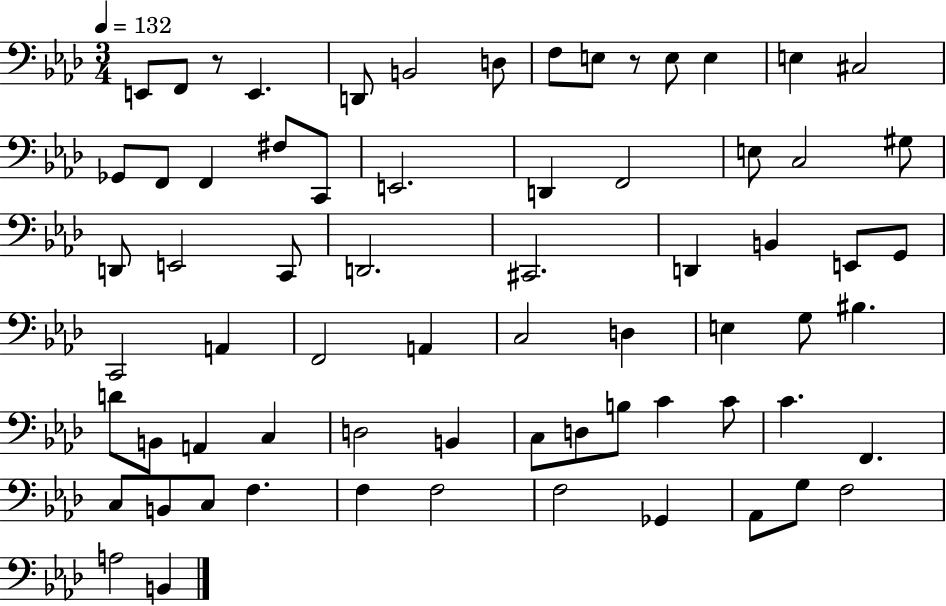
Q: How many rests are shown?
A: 2